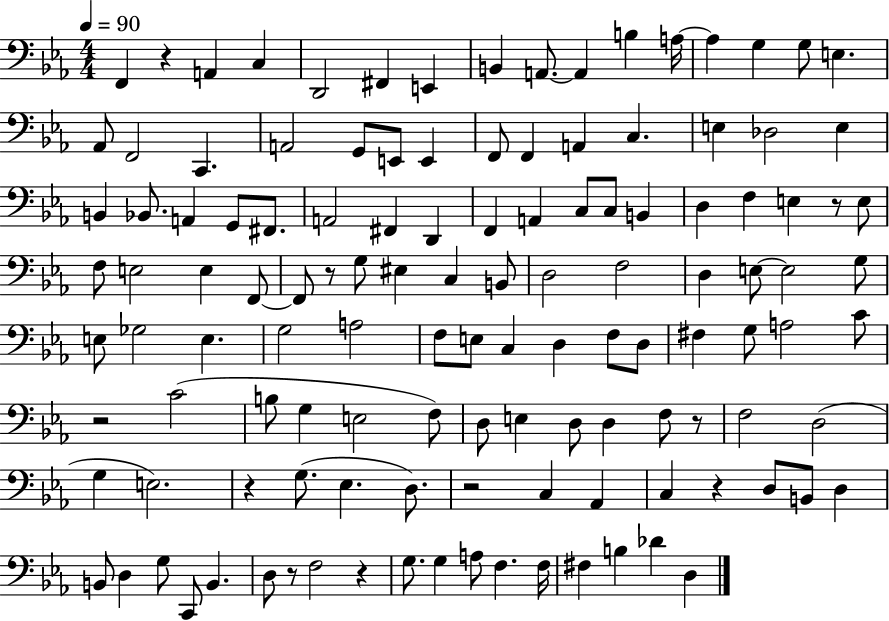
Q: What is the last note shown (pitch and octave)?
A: D3